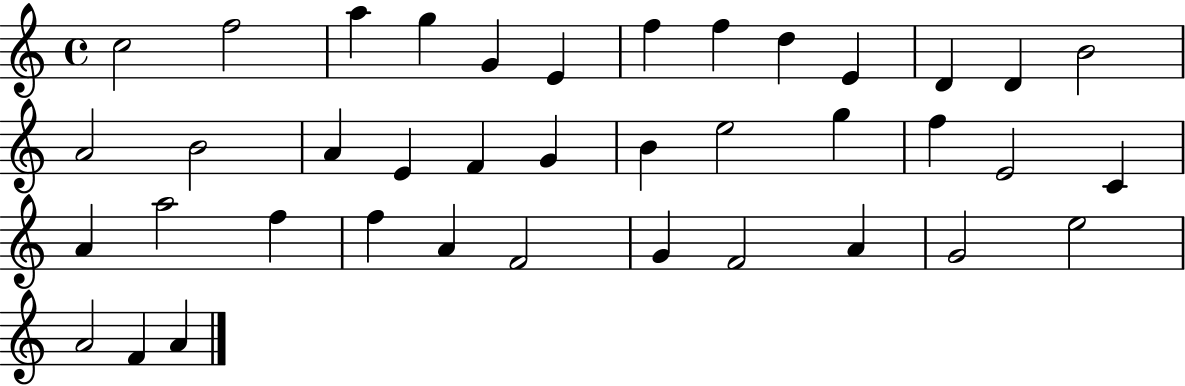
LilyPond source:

{
  \clef treble
  \time 4/4
  \defaultTimeSignature
  \key c \major
  c''2 f''2 | a''4 g''4 g'4 e'4 | f''4 f''4 d''4 e'4 | d'4 d'4 b'2 | \break a'2 b'2 | a'4 e'4 f'4 g'4 | b'4 e''2 g''4 | f''4 e'2 c'4 | \break a'4 a''2 f''4 | f''4 a'4 f'2 | g'4 f'2 a'4 | g'2 e''2 | \break a'2 f'4 a'4 | \bar "|."
}